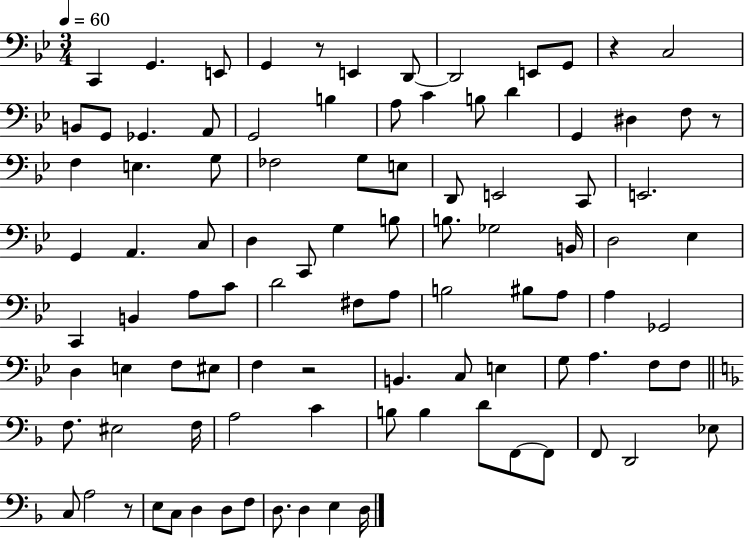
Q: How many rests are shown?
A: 5